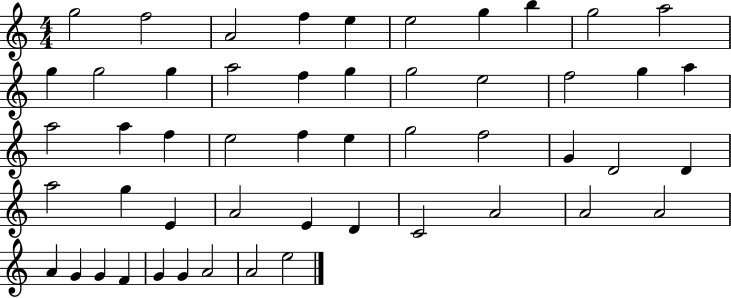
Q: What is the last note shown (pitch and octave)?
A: E5